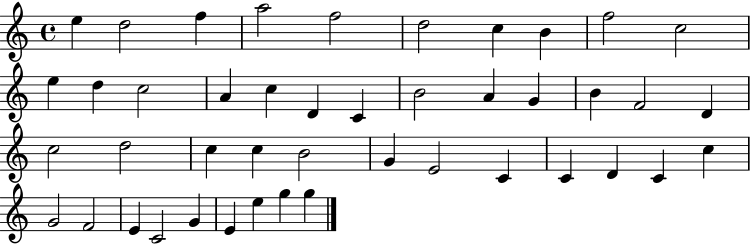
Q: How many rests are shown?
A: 0